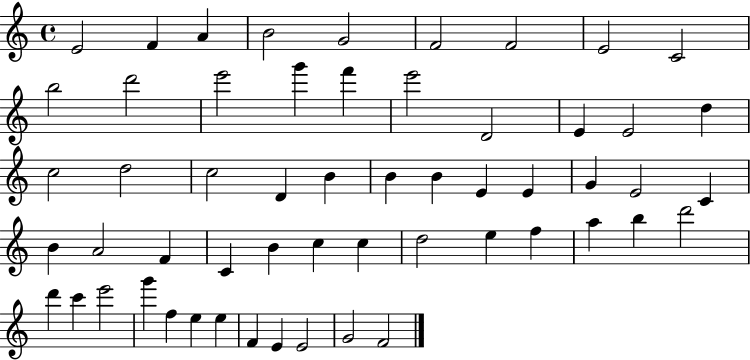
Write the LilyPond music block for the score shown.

{
  \clef treble
  \time 4/4
  \defaultTimeSignature
  \key c \major
  e'2 f'4 a'4 | b'2 g'2 | f'2 f'2 | e'2 c'2 | \break b''2 d'''2 | e'''2 g'''4 f'''4 | e'''2 d'2 | e'4 e'2 d''4 | \break c''2 d''2 | c''2 d'4 b'4 | b'4 b'4 e'4 e'4 | g'4 e'2 c'4 | \break b'4 a'2 f'4 | c'4 b'4 c''4 c''4 | d''2 e''4 f''4 | a''4 b''4 d'''2 | \break d'''4 c'''4 e'''2 | g'''4 f''4 e''4 e''4 | f'4 e'4 e'2 | g'2 f'2 | \break \bar "|."
}